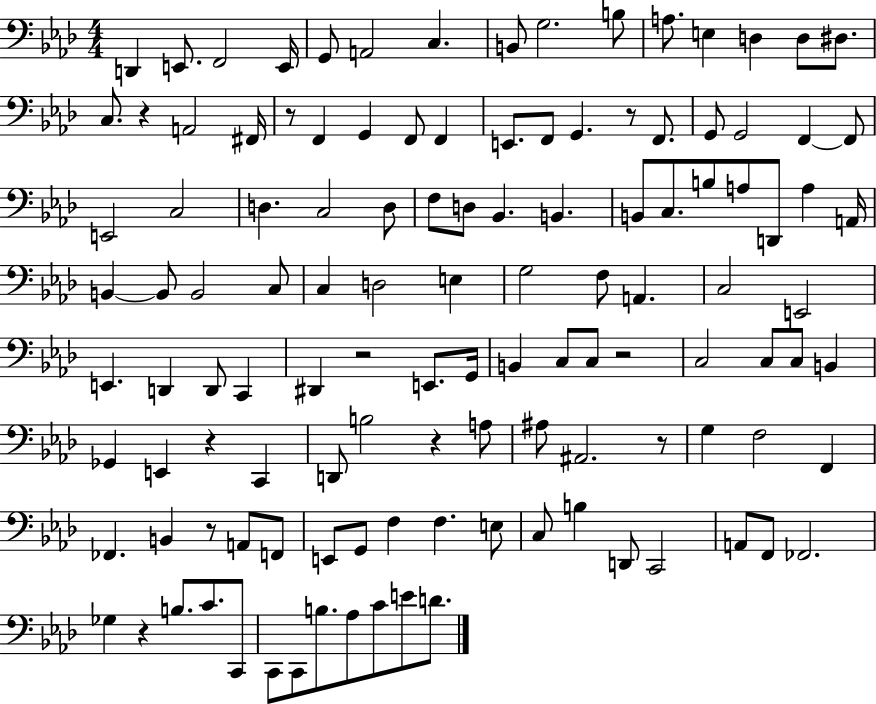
D2/q E2/e. F2/h E2/s G2/e A2/h C3/q. B2/e G3/h. B3/e A3/e. E3/q D3/q D3/e D#3/e. C3/e. R/q A2/h F#2/s R/e F2/q G2/q F2/e F2/q E2/e. F2/e G2/q. R/e F2/e. G2/e G2/h F2/q F2/e E2/h C3/h D3/q. C3/h D3/e F3/e D3/e Bb2/q. B2/q. B2/e C3/e. B3/e A3/e D2/e A3/q A2/s B2/q B2/e B2/h C3/e C3/q D3/h E3/q G3/h F3/e A2/q. C3/h E2/h E2/q. D2/q D2/e C2/q D#2/q R/h E2/e. G2/s B2/q C3/e C3/e R/h C3/h C3/e C3/e B2/q Gb2/q E2/q R/q C2/q D2/e B3/h R/q A3/e A#3/e A#2/h. R/e G3/q F3/h F2/q Fb2/q. B2/q R/e A2/e F2/e E2/e G2/e F3/q F3/q. E3/e C3/e B3/q D2/e C2/h A2/e F2/e Fb2/h. Gb3/q R/q B3/e. C4/e. C2/e C2/e C2/e B3/e. Ab3/e C4/e E4/e D4/e.